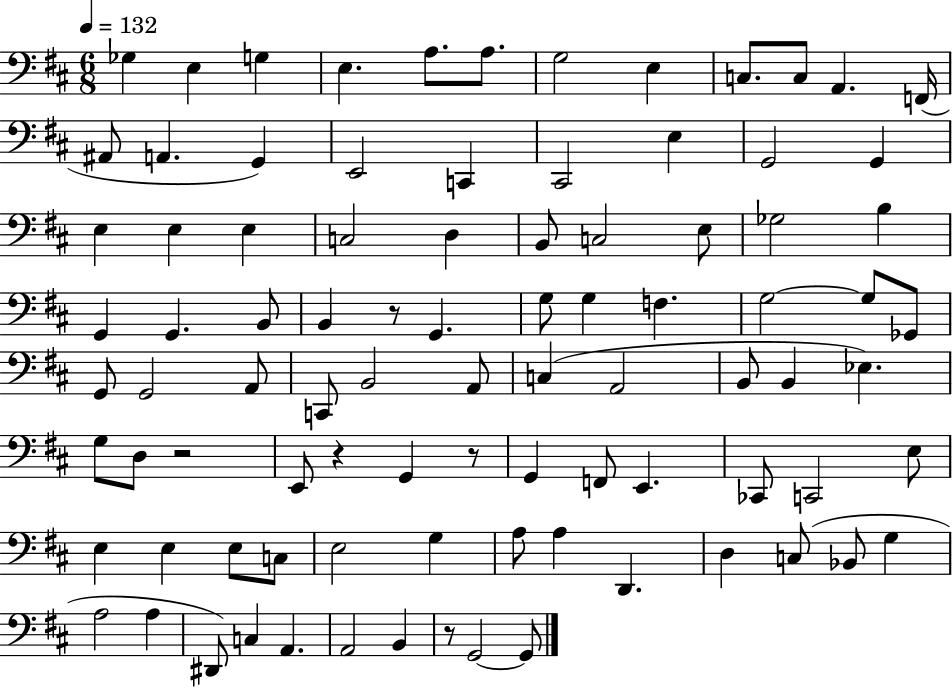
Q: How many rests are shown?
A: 5